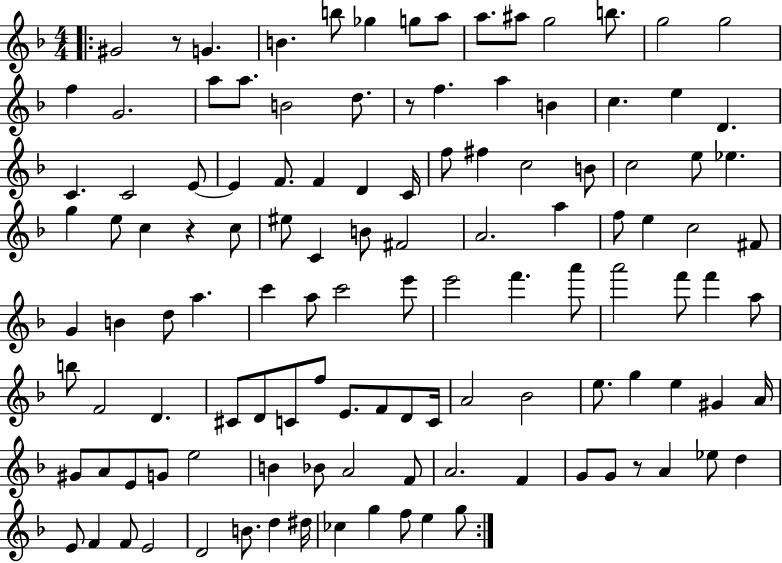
X:1
T:
M:4/4
L:1/8
K:F
|: ^G4 z =G3 | =B3 =b _g2 =g a | a3/2 ^a g4 =b3/2 | g4 g4 |
f2 G6 | a a3/2 =B4 d3/2 | z f3 a2 =B2 | c3 e2 D3 |
C3 C4 E- | E2 F3/2 F2 D2 C/2 | f ^f2 c4 =B | c4 e _e3 |
g2 e c2 z2 c | ^e C2 =B ^F4 | A6 a2 | f e2 c4 ^F |
G2 =B2 d a3 | c'2 a c'4 e' | e'4 f'3 a' | a'4 f' f'2 a |
=b F4 D3 | ^C D =C f E3/2 F D =C/2 | A4 B4 | e3/2 g2 e2 ^G2 A/2 |
^G A E =G e4 | =B2 _B A4 F | A6 F2 | G G z A2 _e d2 |
E F2 F E4 | D4 =B3/2 d2 ^d/2 | _c2 g2 f e2 g :|